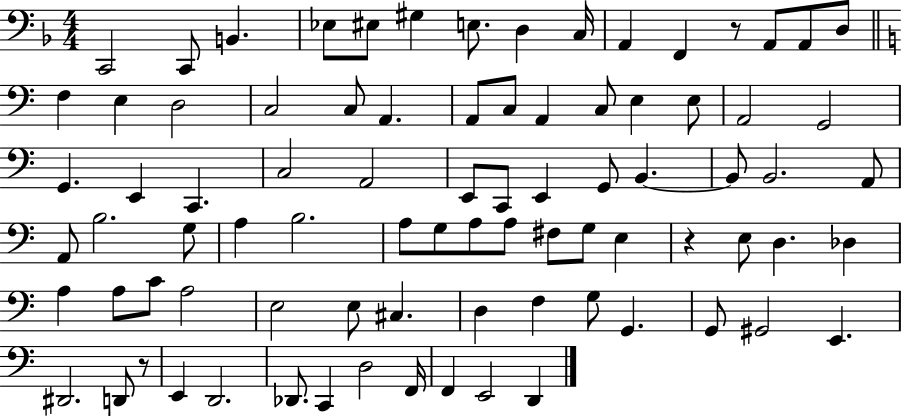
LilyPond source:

{
  \clef bass
  \numericTimeSignature
  \time 4/4
  \key f \major
  c,2 c,8 b,4. | ees8 eis8 gis4 e8. d4 c16 | a,4 f,4 r8 a,8 a,8 d8 | \bar "||" \break \key c \major f4 e4 d2 | c2 c8 a,4. | a,8 c8 a,4 c8 e4 e8 | a,2 g,2 | \break g,4. e,4 c,4. | c2 a,2 | e,8 c,8 e,4 g,8 b,4.~ | b,8 b,2. a,8 | \break a,8 b2. g8 | a4 b2. | a8 g8 a8 a8 fis8 g8 e4 | r4 e8 d4. des4 | \break a4 a8 c'8 a2 | e2 e8 cis4. | d4 f4 g8 g,4. | g,8 gis,2 e,4. | \break dis,2. d,8 r8 | e,4 d,2. | des,8. c,4 d2 f,16 | f,4 e,2 d,4 | \break \bar "|."
}